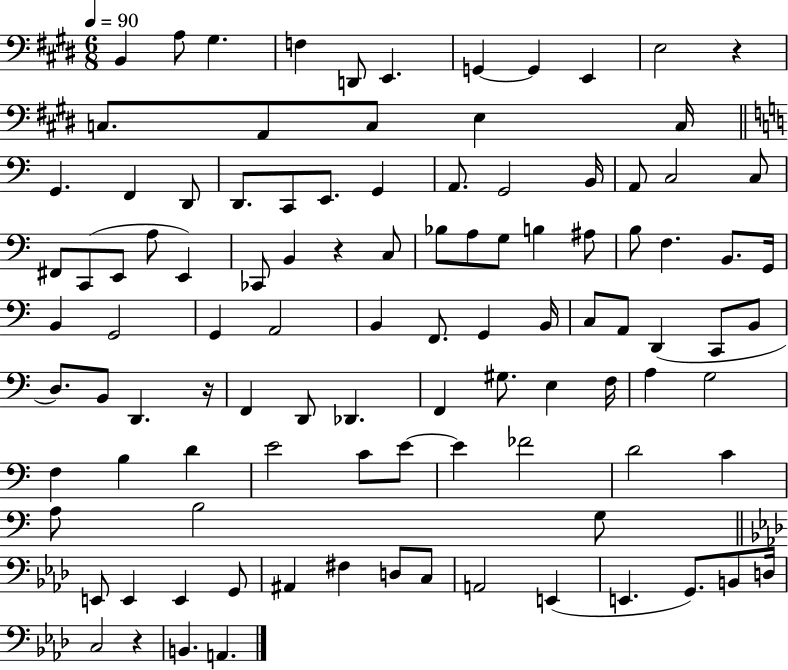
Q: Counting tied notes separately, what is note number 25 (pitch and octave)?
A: B2